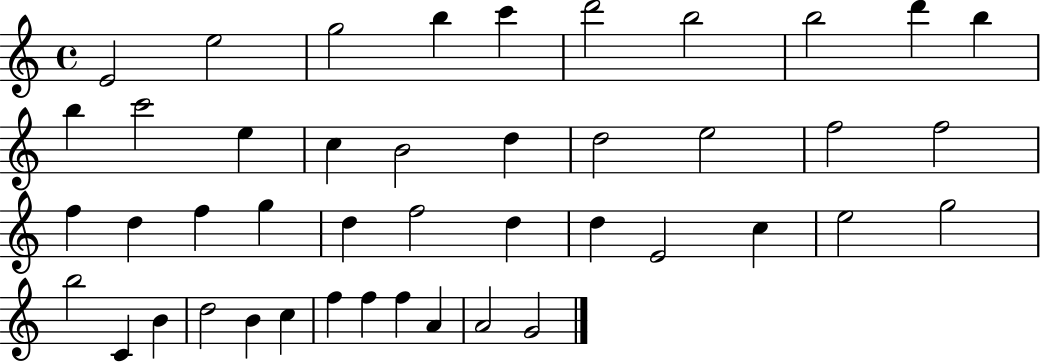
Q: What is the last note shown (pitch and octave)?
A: G4